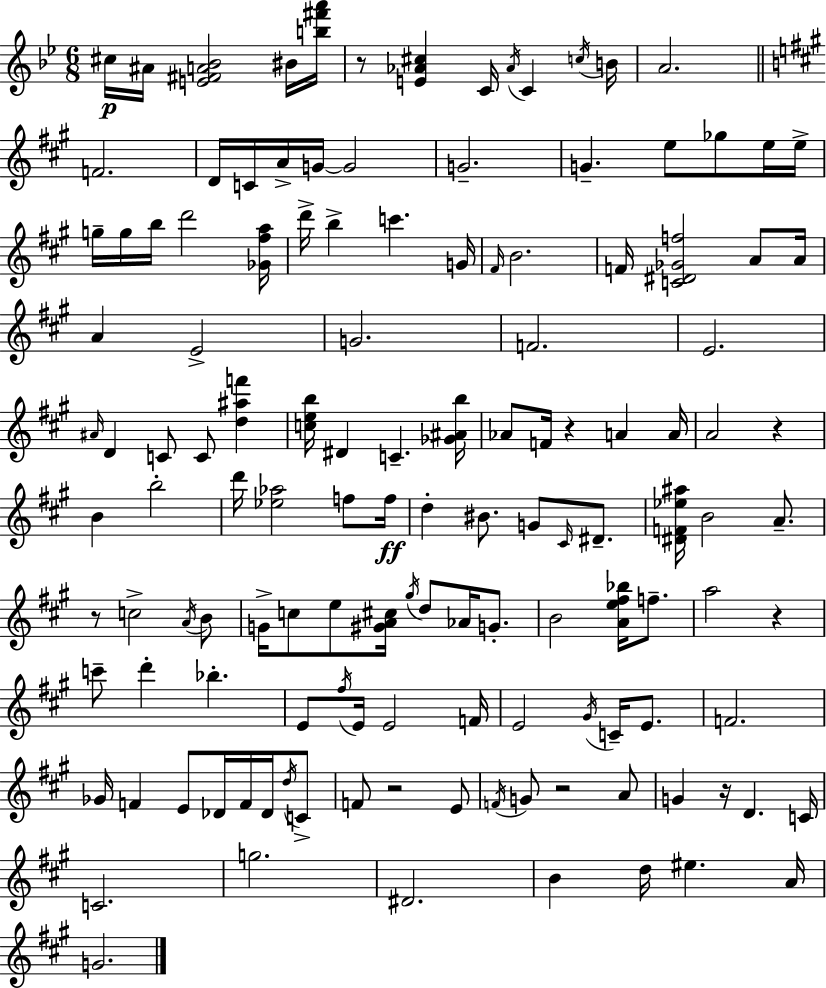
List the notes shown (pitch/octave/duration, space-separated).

C#5/s A#4/s [E4,F#4,A4,Bb4]/h B#4/s [B5,F#6,A6]/s R/e [E4,Ab4,C#5]/q C4/s {Ab4/s} C4/q {C5/s} B4/s A4/h. F4/h. D4/s C4/s A4/s G4/s G4/h G4/h. G4/q. E5/e Gb5/e E5/s E5/s G5/s G5/s B5/s D6/h [Gb4,F#5,A5]/s D6/s B5/q C6/q. G4/s {F#4/s} B4/h. F4/s [C4,D#4,Gb4,F5]/h A4/e A4/s A4/q E4/h G4/h. F4/h. E4/h. {A#4/s} D4/q C4/e C4/e [D5,A#5,F6]/q [C5,E5,B5]/s D#4/q C4/q. [Gb4,A#4,B5]/s Ab4/e F4/s R/q A4/q A4/s A4/h R/q B4/q B5/h D6/s [Eb5,Ab5]/h F5/e F5/s D5/q B#4/e. G4/e {C#4/s} D#4/e. [D#4,F4,Eb5,A#5]/s B4/h A4/e. R/e C5/h {A4/s} B4/e G4/s C5/e E5/e [G#4,A4,C#5]/s {G#5/s} D5/e Ab4/s G4/e. B4/h [A4,E5,F#5,Bb5]/s F5/e. A5/h R/q C6/e D6/q Bb5/q. E4/e {F#5/s} E4/s E4/h F4/s E4/h {G#4/s} C4/s E4/e. F4/h. Gb4/s F4/q E4/e Db4/s F4/s Db4/s {D5/s} C4/e F4/e R/h E4/e {F4/s} G4/e R/h A4/e G4/q R/s D4/q. C4/s C4/h. G5/h. D#4/h. B4/q D5/s E#5/q. A4/s G4/h.